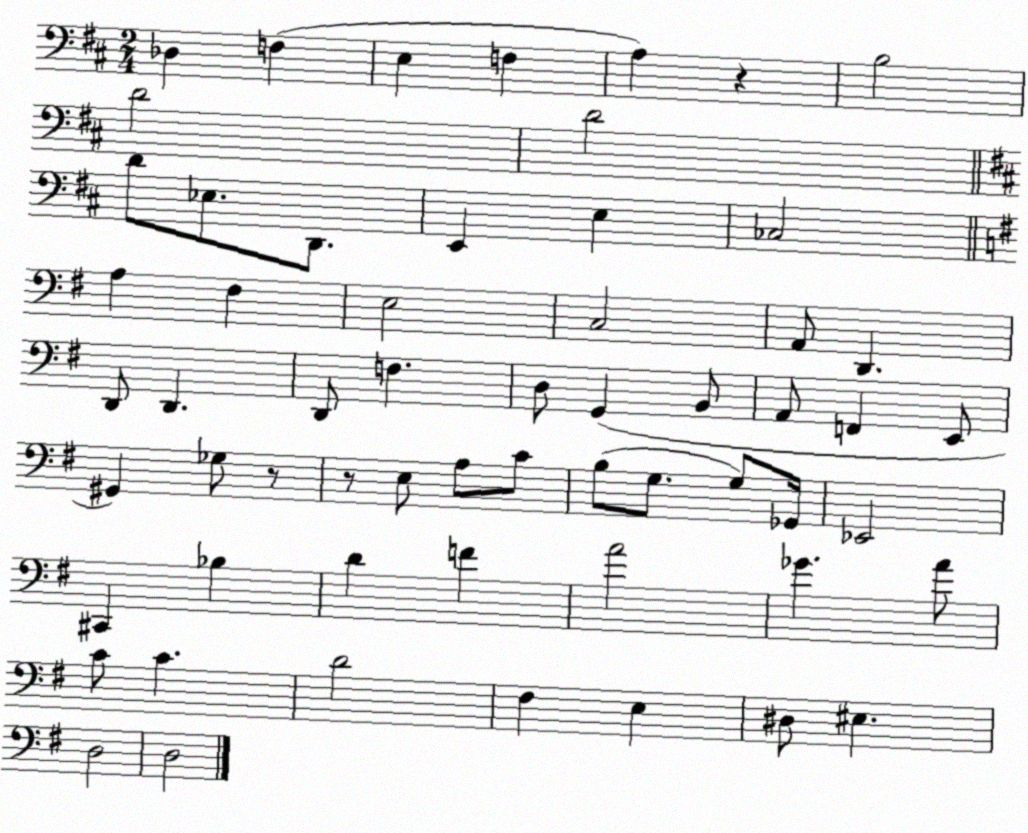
X:1
T:
M:2/4
L:1/8
K:D clef=bass
_D,2 (=F,2 | E,2 =F,2 | A,2) z2 | B,4 |
D4 | D4 ||
K:Bm clef=bass
D _E,3/2 D,,3/2 | E,,2 E,2 | _C,4 ||
K:G clef=bass
A,2 F,2 | E,4 | C,4 | A,, D,,3 |
D,, D,,3 | D,, =F,3 | D, (G,,2 B,, | A,, =F,,2 E,, |
^G,,2) _G, z | z E, A, C | (B, G,3/2 G,) _G,,/2 | _E,,4 |
^C,,2 _B,2 | D2 =F2 | A4 | _G3 A |
C C3 | D4 | F,2 E,2 | ^D, ^E,3 |
D,4 | D,4 |]